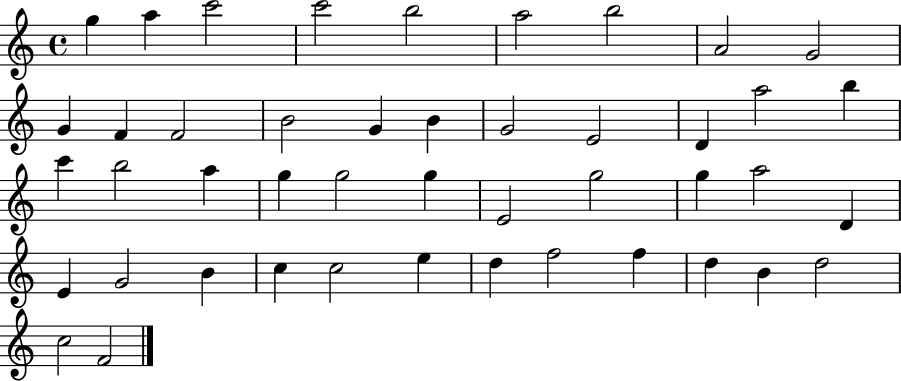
G5/q A5/q C6/h C6/h B5/h A5/h B5/h A4/h G4/h G4/q F4/q F4/h B4/h G4/q B4/q G4/h E4/h D4/q A5/h B5/q C6/q B5/h A5/q G5/q G5/h G5/q E4/h G5/h G5/q A5/h D4/q E4/q G4/h B4/q C5/q C5/h E5/q D5/q F5/h F5/q D5/q B4/q D5/h C5/h F4/h